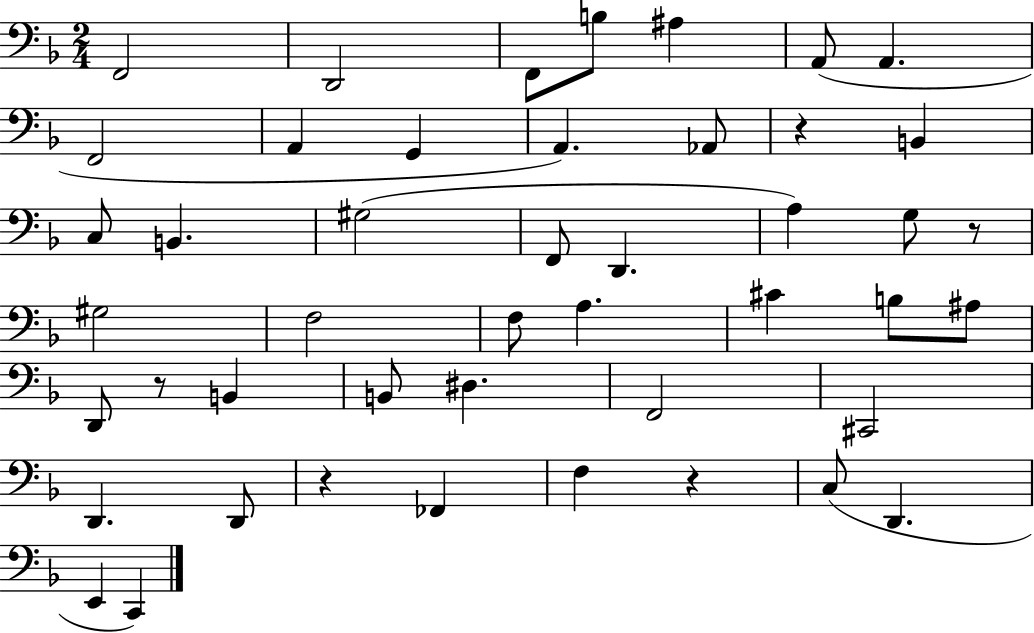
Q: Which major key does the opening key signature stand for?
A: F major